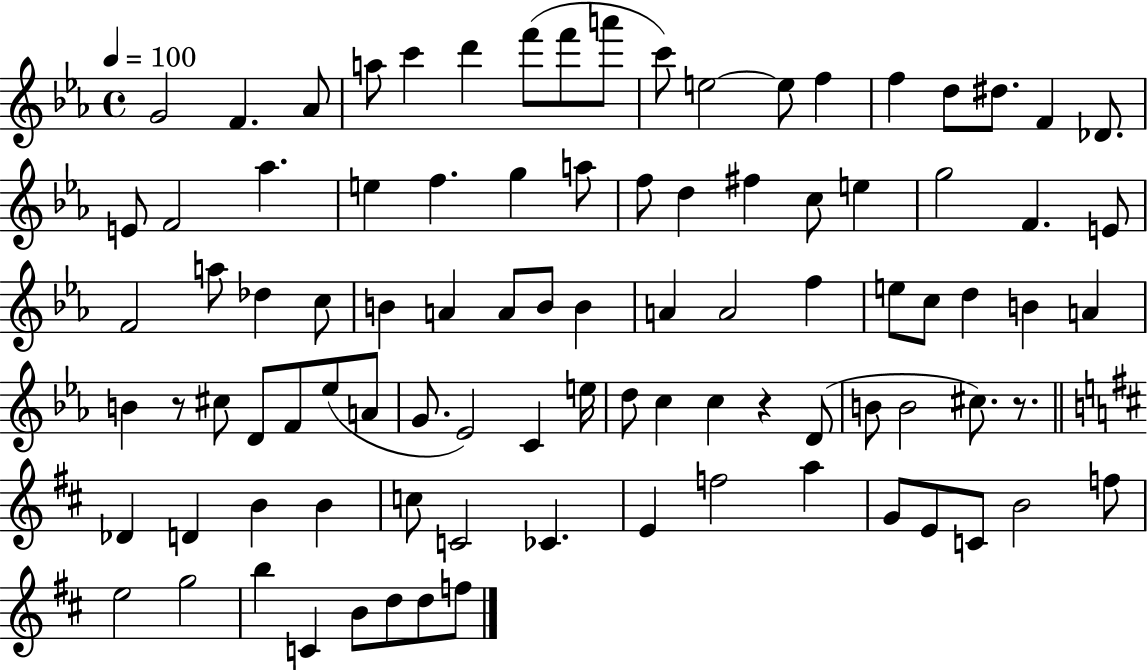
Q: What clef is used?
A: treble